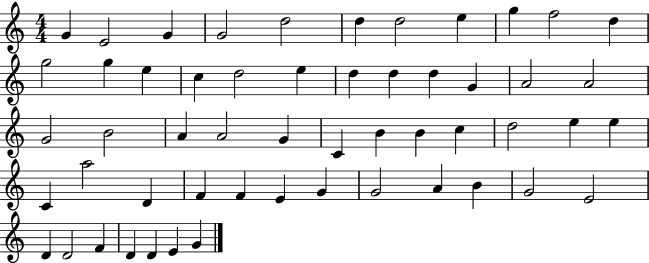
G4/q E4/h G4/q G4/h D5/h D5/q D5/h E5/q G5/q F5/h D5/q G5/h G5/q E5/q C5/q D5/h E5/q D5/q D5/q D5/q G4/q A4/h A4/h G4/h B4/h A4/q A4/h G4/q C4/q B4/q B4/q C5/q D5/h E5/q E5/q C4/q A5/h D4/q F4/q F4/q E4/q G4/q G4/h A4/q B4/q G4/h E4/h D4/q D4/h F4/q D4/q D4/q E4/q G4/q